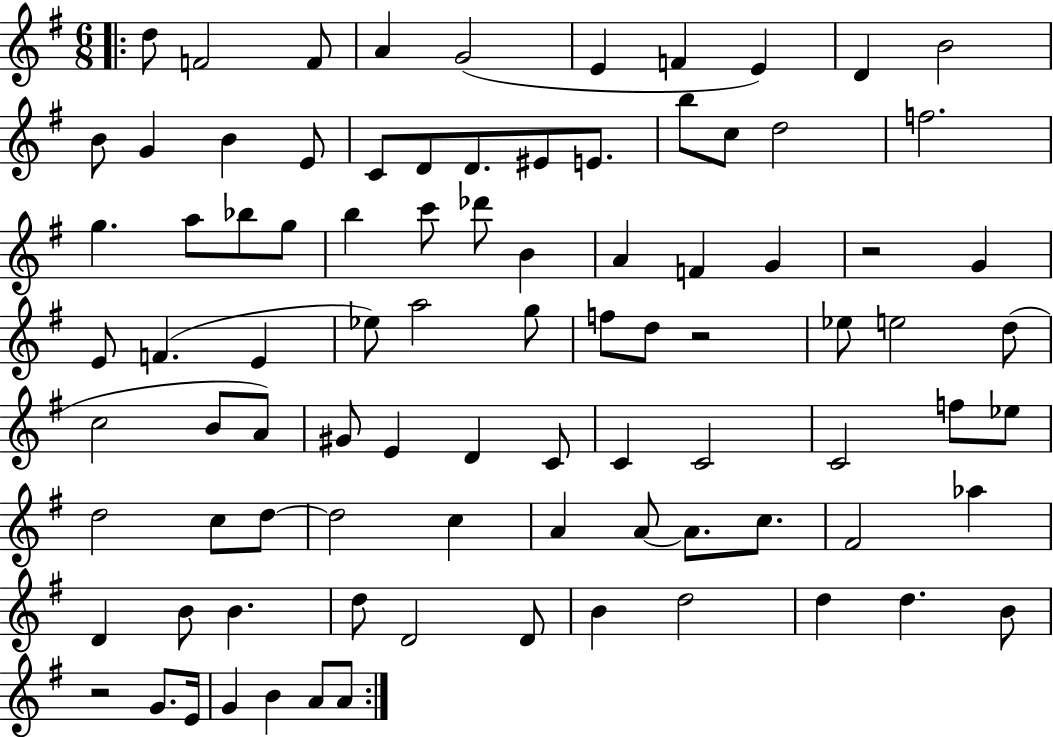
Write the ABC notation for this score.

X:1
T:
M:6/8
L:1/8
K:G
|: d =F4 =F | A2 (G4 | E2 =F2 E2) | D2 B4 |
B G2 B2 E | C D D3/2 ^E =E3/2 | b c d4 | =f6 |
g3 a _b g | b2 c' _d' B2 | A2 =F2 G2 | z4 G2 |
E (=F3 E2 | _e) a4 g | =f d z4 | _e =e4 (d |
c4 B A) | ^G E2 D2 C | C2 C4 | C4 =f _e |
d4 c d- | d4 c2 | A2 A- A3/2 c3/2 | F4 _a2 |
D2 B B3 | d D4 D | B2 d4 | d2 d3 B |
z4 G3/2 E/2 | G2 B2 A A :|